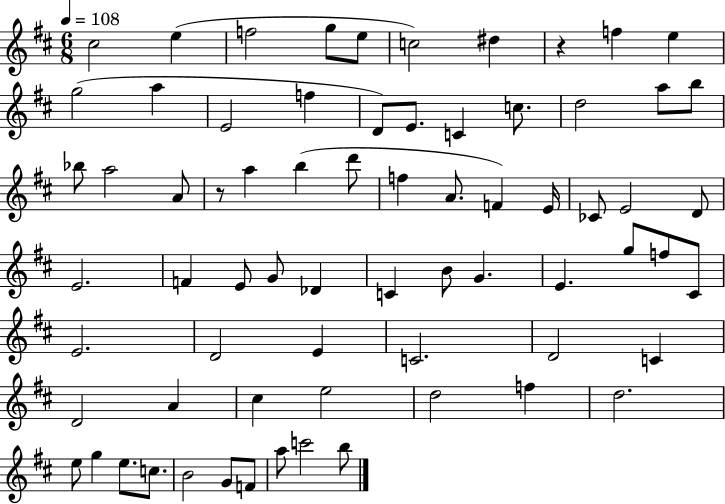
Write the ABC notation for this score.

X:1
T:
M:6/8
L:1/8
Q:1/4=108
K:D
c4 (e2 | =f4 g e | =c4) ^d2 | z2 =f2 e2 |
(g4 a2 | E4 =f2 | D) E3/2 =C2 =c3/2 | d4 a b |
_b a4 A | z a2 (b2 d' | =f2 A3/2 =F2) E/2 | _C E4 D |
E6 | =F2 E G _D2 | =C2 B G3 | E3 g =f C |
E6 | D4 E2 | =C6 | D4 =C2 |
D4 A2 | c2 e4 | d4 =f2 | d6 |
e g2 e3/2 =c3/2 | B4 G =F | a =c'4 b |]